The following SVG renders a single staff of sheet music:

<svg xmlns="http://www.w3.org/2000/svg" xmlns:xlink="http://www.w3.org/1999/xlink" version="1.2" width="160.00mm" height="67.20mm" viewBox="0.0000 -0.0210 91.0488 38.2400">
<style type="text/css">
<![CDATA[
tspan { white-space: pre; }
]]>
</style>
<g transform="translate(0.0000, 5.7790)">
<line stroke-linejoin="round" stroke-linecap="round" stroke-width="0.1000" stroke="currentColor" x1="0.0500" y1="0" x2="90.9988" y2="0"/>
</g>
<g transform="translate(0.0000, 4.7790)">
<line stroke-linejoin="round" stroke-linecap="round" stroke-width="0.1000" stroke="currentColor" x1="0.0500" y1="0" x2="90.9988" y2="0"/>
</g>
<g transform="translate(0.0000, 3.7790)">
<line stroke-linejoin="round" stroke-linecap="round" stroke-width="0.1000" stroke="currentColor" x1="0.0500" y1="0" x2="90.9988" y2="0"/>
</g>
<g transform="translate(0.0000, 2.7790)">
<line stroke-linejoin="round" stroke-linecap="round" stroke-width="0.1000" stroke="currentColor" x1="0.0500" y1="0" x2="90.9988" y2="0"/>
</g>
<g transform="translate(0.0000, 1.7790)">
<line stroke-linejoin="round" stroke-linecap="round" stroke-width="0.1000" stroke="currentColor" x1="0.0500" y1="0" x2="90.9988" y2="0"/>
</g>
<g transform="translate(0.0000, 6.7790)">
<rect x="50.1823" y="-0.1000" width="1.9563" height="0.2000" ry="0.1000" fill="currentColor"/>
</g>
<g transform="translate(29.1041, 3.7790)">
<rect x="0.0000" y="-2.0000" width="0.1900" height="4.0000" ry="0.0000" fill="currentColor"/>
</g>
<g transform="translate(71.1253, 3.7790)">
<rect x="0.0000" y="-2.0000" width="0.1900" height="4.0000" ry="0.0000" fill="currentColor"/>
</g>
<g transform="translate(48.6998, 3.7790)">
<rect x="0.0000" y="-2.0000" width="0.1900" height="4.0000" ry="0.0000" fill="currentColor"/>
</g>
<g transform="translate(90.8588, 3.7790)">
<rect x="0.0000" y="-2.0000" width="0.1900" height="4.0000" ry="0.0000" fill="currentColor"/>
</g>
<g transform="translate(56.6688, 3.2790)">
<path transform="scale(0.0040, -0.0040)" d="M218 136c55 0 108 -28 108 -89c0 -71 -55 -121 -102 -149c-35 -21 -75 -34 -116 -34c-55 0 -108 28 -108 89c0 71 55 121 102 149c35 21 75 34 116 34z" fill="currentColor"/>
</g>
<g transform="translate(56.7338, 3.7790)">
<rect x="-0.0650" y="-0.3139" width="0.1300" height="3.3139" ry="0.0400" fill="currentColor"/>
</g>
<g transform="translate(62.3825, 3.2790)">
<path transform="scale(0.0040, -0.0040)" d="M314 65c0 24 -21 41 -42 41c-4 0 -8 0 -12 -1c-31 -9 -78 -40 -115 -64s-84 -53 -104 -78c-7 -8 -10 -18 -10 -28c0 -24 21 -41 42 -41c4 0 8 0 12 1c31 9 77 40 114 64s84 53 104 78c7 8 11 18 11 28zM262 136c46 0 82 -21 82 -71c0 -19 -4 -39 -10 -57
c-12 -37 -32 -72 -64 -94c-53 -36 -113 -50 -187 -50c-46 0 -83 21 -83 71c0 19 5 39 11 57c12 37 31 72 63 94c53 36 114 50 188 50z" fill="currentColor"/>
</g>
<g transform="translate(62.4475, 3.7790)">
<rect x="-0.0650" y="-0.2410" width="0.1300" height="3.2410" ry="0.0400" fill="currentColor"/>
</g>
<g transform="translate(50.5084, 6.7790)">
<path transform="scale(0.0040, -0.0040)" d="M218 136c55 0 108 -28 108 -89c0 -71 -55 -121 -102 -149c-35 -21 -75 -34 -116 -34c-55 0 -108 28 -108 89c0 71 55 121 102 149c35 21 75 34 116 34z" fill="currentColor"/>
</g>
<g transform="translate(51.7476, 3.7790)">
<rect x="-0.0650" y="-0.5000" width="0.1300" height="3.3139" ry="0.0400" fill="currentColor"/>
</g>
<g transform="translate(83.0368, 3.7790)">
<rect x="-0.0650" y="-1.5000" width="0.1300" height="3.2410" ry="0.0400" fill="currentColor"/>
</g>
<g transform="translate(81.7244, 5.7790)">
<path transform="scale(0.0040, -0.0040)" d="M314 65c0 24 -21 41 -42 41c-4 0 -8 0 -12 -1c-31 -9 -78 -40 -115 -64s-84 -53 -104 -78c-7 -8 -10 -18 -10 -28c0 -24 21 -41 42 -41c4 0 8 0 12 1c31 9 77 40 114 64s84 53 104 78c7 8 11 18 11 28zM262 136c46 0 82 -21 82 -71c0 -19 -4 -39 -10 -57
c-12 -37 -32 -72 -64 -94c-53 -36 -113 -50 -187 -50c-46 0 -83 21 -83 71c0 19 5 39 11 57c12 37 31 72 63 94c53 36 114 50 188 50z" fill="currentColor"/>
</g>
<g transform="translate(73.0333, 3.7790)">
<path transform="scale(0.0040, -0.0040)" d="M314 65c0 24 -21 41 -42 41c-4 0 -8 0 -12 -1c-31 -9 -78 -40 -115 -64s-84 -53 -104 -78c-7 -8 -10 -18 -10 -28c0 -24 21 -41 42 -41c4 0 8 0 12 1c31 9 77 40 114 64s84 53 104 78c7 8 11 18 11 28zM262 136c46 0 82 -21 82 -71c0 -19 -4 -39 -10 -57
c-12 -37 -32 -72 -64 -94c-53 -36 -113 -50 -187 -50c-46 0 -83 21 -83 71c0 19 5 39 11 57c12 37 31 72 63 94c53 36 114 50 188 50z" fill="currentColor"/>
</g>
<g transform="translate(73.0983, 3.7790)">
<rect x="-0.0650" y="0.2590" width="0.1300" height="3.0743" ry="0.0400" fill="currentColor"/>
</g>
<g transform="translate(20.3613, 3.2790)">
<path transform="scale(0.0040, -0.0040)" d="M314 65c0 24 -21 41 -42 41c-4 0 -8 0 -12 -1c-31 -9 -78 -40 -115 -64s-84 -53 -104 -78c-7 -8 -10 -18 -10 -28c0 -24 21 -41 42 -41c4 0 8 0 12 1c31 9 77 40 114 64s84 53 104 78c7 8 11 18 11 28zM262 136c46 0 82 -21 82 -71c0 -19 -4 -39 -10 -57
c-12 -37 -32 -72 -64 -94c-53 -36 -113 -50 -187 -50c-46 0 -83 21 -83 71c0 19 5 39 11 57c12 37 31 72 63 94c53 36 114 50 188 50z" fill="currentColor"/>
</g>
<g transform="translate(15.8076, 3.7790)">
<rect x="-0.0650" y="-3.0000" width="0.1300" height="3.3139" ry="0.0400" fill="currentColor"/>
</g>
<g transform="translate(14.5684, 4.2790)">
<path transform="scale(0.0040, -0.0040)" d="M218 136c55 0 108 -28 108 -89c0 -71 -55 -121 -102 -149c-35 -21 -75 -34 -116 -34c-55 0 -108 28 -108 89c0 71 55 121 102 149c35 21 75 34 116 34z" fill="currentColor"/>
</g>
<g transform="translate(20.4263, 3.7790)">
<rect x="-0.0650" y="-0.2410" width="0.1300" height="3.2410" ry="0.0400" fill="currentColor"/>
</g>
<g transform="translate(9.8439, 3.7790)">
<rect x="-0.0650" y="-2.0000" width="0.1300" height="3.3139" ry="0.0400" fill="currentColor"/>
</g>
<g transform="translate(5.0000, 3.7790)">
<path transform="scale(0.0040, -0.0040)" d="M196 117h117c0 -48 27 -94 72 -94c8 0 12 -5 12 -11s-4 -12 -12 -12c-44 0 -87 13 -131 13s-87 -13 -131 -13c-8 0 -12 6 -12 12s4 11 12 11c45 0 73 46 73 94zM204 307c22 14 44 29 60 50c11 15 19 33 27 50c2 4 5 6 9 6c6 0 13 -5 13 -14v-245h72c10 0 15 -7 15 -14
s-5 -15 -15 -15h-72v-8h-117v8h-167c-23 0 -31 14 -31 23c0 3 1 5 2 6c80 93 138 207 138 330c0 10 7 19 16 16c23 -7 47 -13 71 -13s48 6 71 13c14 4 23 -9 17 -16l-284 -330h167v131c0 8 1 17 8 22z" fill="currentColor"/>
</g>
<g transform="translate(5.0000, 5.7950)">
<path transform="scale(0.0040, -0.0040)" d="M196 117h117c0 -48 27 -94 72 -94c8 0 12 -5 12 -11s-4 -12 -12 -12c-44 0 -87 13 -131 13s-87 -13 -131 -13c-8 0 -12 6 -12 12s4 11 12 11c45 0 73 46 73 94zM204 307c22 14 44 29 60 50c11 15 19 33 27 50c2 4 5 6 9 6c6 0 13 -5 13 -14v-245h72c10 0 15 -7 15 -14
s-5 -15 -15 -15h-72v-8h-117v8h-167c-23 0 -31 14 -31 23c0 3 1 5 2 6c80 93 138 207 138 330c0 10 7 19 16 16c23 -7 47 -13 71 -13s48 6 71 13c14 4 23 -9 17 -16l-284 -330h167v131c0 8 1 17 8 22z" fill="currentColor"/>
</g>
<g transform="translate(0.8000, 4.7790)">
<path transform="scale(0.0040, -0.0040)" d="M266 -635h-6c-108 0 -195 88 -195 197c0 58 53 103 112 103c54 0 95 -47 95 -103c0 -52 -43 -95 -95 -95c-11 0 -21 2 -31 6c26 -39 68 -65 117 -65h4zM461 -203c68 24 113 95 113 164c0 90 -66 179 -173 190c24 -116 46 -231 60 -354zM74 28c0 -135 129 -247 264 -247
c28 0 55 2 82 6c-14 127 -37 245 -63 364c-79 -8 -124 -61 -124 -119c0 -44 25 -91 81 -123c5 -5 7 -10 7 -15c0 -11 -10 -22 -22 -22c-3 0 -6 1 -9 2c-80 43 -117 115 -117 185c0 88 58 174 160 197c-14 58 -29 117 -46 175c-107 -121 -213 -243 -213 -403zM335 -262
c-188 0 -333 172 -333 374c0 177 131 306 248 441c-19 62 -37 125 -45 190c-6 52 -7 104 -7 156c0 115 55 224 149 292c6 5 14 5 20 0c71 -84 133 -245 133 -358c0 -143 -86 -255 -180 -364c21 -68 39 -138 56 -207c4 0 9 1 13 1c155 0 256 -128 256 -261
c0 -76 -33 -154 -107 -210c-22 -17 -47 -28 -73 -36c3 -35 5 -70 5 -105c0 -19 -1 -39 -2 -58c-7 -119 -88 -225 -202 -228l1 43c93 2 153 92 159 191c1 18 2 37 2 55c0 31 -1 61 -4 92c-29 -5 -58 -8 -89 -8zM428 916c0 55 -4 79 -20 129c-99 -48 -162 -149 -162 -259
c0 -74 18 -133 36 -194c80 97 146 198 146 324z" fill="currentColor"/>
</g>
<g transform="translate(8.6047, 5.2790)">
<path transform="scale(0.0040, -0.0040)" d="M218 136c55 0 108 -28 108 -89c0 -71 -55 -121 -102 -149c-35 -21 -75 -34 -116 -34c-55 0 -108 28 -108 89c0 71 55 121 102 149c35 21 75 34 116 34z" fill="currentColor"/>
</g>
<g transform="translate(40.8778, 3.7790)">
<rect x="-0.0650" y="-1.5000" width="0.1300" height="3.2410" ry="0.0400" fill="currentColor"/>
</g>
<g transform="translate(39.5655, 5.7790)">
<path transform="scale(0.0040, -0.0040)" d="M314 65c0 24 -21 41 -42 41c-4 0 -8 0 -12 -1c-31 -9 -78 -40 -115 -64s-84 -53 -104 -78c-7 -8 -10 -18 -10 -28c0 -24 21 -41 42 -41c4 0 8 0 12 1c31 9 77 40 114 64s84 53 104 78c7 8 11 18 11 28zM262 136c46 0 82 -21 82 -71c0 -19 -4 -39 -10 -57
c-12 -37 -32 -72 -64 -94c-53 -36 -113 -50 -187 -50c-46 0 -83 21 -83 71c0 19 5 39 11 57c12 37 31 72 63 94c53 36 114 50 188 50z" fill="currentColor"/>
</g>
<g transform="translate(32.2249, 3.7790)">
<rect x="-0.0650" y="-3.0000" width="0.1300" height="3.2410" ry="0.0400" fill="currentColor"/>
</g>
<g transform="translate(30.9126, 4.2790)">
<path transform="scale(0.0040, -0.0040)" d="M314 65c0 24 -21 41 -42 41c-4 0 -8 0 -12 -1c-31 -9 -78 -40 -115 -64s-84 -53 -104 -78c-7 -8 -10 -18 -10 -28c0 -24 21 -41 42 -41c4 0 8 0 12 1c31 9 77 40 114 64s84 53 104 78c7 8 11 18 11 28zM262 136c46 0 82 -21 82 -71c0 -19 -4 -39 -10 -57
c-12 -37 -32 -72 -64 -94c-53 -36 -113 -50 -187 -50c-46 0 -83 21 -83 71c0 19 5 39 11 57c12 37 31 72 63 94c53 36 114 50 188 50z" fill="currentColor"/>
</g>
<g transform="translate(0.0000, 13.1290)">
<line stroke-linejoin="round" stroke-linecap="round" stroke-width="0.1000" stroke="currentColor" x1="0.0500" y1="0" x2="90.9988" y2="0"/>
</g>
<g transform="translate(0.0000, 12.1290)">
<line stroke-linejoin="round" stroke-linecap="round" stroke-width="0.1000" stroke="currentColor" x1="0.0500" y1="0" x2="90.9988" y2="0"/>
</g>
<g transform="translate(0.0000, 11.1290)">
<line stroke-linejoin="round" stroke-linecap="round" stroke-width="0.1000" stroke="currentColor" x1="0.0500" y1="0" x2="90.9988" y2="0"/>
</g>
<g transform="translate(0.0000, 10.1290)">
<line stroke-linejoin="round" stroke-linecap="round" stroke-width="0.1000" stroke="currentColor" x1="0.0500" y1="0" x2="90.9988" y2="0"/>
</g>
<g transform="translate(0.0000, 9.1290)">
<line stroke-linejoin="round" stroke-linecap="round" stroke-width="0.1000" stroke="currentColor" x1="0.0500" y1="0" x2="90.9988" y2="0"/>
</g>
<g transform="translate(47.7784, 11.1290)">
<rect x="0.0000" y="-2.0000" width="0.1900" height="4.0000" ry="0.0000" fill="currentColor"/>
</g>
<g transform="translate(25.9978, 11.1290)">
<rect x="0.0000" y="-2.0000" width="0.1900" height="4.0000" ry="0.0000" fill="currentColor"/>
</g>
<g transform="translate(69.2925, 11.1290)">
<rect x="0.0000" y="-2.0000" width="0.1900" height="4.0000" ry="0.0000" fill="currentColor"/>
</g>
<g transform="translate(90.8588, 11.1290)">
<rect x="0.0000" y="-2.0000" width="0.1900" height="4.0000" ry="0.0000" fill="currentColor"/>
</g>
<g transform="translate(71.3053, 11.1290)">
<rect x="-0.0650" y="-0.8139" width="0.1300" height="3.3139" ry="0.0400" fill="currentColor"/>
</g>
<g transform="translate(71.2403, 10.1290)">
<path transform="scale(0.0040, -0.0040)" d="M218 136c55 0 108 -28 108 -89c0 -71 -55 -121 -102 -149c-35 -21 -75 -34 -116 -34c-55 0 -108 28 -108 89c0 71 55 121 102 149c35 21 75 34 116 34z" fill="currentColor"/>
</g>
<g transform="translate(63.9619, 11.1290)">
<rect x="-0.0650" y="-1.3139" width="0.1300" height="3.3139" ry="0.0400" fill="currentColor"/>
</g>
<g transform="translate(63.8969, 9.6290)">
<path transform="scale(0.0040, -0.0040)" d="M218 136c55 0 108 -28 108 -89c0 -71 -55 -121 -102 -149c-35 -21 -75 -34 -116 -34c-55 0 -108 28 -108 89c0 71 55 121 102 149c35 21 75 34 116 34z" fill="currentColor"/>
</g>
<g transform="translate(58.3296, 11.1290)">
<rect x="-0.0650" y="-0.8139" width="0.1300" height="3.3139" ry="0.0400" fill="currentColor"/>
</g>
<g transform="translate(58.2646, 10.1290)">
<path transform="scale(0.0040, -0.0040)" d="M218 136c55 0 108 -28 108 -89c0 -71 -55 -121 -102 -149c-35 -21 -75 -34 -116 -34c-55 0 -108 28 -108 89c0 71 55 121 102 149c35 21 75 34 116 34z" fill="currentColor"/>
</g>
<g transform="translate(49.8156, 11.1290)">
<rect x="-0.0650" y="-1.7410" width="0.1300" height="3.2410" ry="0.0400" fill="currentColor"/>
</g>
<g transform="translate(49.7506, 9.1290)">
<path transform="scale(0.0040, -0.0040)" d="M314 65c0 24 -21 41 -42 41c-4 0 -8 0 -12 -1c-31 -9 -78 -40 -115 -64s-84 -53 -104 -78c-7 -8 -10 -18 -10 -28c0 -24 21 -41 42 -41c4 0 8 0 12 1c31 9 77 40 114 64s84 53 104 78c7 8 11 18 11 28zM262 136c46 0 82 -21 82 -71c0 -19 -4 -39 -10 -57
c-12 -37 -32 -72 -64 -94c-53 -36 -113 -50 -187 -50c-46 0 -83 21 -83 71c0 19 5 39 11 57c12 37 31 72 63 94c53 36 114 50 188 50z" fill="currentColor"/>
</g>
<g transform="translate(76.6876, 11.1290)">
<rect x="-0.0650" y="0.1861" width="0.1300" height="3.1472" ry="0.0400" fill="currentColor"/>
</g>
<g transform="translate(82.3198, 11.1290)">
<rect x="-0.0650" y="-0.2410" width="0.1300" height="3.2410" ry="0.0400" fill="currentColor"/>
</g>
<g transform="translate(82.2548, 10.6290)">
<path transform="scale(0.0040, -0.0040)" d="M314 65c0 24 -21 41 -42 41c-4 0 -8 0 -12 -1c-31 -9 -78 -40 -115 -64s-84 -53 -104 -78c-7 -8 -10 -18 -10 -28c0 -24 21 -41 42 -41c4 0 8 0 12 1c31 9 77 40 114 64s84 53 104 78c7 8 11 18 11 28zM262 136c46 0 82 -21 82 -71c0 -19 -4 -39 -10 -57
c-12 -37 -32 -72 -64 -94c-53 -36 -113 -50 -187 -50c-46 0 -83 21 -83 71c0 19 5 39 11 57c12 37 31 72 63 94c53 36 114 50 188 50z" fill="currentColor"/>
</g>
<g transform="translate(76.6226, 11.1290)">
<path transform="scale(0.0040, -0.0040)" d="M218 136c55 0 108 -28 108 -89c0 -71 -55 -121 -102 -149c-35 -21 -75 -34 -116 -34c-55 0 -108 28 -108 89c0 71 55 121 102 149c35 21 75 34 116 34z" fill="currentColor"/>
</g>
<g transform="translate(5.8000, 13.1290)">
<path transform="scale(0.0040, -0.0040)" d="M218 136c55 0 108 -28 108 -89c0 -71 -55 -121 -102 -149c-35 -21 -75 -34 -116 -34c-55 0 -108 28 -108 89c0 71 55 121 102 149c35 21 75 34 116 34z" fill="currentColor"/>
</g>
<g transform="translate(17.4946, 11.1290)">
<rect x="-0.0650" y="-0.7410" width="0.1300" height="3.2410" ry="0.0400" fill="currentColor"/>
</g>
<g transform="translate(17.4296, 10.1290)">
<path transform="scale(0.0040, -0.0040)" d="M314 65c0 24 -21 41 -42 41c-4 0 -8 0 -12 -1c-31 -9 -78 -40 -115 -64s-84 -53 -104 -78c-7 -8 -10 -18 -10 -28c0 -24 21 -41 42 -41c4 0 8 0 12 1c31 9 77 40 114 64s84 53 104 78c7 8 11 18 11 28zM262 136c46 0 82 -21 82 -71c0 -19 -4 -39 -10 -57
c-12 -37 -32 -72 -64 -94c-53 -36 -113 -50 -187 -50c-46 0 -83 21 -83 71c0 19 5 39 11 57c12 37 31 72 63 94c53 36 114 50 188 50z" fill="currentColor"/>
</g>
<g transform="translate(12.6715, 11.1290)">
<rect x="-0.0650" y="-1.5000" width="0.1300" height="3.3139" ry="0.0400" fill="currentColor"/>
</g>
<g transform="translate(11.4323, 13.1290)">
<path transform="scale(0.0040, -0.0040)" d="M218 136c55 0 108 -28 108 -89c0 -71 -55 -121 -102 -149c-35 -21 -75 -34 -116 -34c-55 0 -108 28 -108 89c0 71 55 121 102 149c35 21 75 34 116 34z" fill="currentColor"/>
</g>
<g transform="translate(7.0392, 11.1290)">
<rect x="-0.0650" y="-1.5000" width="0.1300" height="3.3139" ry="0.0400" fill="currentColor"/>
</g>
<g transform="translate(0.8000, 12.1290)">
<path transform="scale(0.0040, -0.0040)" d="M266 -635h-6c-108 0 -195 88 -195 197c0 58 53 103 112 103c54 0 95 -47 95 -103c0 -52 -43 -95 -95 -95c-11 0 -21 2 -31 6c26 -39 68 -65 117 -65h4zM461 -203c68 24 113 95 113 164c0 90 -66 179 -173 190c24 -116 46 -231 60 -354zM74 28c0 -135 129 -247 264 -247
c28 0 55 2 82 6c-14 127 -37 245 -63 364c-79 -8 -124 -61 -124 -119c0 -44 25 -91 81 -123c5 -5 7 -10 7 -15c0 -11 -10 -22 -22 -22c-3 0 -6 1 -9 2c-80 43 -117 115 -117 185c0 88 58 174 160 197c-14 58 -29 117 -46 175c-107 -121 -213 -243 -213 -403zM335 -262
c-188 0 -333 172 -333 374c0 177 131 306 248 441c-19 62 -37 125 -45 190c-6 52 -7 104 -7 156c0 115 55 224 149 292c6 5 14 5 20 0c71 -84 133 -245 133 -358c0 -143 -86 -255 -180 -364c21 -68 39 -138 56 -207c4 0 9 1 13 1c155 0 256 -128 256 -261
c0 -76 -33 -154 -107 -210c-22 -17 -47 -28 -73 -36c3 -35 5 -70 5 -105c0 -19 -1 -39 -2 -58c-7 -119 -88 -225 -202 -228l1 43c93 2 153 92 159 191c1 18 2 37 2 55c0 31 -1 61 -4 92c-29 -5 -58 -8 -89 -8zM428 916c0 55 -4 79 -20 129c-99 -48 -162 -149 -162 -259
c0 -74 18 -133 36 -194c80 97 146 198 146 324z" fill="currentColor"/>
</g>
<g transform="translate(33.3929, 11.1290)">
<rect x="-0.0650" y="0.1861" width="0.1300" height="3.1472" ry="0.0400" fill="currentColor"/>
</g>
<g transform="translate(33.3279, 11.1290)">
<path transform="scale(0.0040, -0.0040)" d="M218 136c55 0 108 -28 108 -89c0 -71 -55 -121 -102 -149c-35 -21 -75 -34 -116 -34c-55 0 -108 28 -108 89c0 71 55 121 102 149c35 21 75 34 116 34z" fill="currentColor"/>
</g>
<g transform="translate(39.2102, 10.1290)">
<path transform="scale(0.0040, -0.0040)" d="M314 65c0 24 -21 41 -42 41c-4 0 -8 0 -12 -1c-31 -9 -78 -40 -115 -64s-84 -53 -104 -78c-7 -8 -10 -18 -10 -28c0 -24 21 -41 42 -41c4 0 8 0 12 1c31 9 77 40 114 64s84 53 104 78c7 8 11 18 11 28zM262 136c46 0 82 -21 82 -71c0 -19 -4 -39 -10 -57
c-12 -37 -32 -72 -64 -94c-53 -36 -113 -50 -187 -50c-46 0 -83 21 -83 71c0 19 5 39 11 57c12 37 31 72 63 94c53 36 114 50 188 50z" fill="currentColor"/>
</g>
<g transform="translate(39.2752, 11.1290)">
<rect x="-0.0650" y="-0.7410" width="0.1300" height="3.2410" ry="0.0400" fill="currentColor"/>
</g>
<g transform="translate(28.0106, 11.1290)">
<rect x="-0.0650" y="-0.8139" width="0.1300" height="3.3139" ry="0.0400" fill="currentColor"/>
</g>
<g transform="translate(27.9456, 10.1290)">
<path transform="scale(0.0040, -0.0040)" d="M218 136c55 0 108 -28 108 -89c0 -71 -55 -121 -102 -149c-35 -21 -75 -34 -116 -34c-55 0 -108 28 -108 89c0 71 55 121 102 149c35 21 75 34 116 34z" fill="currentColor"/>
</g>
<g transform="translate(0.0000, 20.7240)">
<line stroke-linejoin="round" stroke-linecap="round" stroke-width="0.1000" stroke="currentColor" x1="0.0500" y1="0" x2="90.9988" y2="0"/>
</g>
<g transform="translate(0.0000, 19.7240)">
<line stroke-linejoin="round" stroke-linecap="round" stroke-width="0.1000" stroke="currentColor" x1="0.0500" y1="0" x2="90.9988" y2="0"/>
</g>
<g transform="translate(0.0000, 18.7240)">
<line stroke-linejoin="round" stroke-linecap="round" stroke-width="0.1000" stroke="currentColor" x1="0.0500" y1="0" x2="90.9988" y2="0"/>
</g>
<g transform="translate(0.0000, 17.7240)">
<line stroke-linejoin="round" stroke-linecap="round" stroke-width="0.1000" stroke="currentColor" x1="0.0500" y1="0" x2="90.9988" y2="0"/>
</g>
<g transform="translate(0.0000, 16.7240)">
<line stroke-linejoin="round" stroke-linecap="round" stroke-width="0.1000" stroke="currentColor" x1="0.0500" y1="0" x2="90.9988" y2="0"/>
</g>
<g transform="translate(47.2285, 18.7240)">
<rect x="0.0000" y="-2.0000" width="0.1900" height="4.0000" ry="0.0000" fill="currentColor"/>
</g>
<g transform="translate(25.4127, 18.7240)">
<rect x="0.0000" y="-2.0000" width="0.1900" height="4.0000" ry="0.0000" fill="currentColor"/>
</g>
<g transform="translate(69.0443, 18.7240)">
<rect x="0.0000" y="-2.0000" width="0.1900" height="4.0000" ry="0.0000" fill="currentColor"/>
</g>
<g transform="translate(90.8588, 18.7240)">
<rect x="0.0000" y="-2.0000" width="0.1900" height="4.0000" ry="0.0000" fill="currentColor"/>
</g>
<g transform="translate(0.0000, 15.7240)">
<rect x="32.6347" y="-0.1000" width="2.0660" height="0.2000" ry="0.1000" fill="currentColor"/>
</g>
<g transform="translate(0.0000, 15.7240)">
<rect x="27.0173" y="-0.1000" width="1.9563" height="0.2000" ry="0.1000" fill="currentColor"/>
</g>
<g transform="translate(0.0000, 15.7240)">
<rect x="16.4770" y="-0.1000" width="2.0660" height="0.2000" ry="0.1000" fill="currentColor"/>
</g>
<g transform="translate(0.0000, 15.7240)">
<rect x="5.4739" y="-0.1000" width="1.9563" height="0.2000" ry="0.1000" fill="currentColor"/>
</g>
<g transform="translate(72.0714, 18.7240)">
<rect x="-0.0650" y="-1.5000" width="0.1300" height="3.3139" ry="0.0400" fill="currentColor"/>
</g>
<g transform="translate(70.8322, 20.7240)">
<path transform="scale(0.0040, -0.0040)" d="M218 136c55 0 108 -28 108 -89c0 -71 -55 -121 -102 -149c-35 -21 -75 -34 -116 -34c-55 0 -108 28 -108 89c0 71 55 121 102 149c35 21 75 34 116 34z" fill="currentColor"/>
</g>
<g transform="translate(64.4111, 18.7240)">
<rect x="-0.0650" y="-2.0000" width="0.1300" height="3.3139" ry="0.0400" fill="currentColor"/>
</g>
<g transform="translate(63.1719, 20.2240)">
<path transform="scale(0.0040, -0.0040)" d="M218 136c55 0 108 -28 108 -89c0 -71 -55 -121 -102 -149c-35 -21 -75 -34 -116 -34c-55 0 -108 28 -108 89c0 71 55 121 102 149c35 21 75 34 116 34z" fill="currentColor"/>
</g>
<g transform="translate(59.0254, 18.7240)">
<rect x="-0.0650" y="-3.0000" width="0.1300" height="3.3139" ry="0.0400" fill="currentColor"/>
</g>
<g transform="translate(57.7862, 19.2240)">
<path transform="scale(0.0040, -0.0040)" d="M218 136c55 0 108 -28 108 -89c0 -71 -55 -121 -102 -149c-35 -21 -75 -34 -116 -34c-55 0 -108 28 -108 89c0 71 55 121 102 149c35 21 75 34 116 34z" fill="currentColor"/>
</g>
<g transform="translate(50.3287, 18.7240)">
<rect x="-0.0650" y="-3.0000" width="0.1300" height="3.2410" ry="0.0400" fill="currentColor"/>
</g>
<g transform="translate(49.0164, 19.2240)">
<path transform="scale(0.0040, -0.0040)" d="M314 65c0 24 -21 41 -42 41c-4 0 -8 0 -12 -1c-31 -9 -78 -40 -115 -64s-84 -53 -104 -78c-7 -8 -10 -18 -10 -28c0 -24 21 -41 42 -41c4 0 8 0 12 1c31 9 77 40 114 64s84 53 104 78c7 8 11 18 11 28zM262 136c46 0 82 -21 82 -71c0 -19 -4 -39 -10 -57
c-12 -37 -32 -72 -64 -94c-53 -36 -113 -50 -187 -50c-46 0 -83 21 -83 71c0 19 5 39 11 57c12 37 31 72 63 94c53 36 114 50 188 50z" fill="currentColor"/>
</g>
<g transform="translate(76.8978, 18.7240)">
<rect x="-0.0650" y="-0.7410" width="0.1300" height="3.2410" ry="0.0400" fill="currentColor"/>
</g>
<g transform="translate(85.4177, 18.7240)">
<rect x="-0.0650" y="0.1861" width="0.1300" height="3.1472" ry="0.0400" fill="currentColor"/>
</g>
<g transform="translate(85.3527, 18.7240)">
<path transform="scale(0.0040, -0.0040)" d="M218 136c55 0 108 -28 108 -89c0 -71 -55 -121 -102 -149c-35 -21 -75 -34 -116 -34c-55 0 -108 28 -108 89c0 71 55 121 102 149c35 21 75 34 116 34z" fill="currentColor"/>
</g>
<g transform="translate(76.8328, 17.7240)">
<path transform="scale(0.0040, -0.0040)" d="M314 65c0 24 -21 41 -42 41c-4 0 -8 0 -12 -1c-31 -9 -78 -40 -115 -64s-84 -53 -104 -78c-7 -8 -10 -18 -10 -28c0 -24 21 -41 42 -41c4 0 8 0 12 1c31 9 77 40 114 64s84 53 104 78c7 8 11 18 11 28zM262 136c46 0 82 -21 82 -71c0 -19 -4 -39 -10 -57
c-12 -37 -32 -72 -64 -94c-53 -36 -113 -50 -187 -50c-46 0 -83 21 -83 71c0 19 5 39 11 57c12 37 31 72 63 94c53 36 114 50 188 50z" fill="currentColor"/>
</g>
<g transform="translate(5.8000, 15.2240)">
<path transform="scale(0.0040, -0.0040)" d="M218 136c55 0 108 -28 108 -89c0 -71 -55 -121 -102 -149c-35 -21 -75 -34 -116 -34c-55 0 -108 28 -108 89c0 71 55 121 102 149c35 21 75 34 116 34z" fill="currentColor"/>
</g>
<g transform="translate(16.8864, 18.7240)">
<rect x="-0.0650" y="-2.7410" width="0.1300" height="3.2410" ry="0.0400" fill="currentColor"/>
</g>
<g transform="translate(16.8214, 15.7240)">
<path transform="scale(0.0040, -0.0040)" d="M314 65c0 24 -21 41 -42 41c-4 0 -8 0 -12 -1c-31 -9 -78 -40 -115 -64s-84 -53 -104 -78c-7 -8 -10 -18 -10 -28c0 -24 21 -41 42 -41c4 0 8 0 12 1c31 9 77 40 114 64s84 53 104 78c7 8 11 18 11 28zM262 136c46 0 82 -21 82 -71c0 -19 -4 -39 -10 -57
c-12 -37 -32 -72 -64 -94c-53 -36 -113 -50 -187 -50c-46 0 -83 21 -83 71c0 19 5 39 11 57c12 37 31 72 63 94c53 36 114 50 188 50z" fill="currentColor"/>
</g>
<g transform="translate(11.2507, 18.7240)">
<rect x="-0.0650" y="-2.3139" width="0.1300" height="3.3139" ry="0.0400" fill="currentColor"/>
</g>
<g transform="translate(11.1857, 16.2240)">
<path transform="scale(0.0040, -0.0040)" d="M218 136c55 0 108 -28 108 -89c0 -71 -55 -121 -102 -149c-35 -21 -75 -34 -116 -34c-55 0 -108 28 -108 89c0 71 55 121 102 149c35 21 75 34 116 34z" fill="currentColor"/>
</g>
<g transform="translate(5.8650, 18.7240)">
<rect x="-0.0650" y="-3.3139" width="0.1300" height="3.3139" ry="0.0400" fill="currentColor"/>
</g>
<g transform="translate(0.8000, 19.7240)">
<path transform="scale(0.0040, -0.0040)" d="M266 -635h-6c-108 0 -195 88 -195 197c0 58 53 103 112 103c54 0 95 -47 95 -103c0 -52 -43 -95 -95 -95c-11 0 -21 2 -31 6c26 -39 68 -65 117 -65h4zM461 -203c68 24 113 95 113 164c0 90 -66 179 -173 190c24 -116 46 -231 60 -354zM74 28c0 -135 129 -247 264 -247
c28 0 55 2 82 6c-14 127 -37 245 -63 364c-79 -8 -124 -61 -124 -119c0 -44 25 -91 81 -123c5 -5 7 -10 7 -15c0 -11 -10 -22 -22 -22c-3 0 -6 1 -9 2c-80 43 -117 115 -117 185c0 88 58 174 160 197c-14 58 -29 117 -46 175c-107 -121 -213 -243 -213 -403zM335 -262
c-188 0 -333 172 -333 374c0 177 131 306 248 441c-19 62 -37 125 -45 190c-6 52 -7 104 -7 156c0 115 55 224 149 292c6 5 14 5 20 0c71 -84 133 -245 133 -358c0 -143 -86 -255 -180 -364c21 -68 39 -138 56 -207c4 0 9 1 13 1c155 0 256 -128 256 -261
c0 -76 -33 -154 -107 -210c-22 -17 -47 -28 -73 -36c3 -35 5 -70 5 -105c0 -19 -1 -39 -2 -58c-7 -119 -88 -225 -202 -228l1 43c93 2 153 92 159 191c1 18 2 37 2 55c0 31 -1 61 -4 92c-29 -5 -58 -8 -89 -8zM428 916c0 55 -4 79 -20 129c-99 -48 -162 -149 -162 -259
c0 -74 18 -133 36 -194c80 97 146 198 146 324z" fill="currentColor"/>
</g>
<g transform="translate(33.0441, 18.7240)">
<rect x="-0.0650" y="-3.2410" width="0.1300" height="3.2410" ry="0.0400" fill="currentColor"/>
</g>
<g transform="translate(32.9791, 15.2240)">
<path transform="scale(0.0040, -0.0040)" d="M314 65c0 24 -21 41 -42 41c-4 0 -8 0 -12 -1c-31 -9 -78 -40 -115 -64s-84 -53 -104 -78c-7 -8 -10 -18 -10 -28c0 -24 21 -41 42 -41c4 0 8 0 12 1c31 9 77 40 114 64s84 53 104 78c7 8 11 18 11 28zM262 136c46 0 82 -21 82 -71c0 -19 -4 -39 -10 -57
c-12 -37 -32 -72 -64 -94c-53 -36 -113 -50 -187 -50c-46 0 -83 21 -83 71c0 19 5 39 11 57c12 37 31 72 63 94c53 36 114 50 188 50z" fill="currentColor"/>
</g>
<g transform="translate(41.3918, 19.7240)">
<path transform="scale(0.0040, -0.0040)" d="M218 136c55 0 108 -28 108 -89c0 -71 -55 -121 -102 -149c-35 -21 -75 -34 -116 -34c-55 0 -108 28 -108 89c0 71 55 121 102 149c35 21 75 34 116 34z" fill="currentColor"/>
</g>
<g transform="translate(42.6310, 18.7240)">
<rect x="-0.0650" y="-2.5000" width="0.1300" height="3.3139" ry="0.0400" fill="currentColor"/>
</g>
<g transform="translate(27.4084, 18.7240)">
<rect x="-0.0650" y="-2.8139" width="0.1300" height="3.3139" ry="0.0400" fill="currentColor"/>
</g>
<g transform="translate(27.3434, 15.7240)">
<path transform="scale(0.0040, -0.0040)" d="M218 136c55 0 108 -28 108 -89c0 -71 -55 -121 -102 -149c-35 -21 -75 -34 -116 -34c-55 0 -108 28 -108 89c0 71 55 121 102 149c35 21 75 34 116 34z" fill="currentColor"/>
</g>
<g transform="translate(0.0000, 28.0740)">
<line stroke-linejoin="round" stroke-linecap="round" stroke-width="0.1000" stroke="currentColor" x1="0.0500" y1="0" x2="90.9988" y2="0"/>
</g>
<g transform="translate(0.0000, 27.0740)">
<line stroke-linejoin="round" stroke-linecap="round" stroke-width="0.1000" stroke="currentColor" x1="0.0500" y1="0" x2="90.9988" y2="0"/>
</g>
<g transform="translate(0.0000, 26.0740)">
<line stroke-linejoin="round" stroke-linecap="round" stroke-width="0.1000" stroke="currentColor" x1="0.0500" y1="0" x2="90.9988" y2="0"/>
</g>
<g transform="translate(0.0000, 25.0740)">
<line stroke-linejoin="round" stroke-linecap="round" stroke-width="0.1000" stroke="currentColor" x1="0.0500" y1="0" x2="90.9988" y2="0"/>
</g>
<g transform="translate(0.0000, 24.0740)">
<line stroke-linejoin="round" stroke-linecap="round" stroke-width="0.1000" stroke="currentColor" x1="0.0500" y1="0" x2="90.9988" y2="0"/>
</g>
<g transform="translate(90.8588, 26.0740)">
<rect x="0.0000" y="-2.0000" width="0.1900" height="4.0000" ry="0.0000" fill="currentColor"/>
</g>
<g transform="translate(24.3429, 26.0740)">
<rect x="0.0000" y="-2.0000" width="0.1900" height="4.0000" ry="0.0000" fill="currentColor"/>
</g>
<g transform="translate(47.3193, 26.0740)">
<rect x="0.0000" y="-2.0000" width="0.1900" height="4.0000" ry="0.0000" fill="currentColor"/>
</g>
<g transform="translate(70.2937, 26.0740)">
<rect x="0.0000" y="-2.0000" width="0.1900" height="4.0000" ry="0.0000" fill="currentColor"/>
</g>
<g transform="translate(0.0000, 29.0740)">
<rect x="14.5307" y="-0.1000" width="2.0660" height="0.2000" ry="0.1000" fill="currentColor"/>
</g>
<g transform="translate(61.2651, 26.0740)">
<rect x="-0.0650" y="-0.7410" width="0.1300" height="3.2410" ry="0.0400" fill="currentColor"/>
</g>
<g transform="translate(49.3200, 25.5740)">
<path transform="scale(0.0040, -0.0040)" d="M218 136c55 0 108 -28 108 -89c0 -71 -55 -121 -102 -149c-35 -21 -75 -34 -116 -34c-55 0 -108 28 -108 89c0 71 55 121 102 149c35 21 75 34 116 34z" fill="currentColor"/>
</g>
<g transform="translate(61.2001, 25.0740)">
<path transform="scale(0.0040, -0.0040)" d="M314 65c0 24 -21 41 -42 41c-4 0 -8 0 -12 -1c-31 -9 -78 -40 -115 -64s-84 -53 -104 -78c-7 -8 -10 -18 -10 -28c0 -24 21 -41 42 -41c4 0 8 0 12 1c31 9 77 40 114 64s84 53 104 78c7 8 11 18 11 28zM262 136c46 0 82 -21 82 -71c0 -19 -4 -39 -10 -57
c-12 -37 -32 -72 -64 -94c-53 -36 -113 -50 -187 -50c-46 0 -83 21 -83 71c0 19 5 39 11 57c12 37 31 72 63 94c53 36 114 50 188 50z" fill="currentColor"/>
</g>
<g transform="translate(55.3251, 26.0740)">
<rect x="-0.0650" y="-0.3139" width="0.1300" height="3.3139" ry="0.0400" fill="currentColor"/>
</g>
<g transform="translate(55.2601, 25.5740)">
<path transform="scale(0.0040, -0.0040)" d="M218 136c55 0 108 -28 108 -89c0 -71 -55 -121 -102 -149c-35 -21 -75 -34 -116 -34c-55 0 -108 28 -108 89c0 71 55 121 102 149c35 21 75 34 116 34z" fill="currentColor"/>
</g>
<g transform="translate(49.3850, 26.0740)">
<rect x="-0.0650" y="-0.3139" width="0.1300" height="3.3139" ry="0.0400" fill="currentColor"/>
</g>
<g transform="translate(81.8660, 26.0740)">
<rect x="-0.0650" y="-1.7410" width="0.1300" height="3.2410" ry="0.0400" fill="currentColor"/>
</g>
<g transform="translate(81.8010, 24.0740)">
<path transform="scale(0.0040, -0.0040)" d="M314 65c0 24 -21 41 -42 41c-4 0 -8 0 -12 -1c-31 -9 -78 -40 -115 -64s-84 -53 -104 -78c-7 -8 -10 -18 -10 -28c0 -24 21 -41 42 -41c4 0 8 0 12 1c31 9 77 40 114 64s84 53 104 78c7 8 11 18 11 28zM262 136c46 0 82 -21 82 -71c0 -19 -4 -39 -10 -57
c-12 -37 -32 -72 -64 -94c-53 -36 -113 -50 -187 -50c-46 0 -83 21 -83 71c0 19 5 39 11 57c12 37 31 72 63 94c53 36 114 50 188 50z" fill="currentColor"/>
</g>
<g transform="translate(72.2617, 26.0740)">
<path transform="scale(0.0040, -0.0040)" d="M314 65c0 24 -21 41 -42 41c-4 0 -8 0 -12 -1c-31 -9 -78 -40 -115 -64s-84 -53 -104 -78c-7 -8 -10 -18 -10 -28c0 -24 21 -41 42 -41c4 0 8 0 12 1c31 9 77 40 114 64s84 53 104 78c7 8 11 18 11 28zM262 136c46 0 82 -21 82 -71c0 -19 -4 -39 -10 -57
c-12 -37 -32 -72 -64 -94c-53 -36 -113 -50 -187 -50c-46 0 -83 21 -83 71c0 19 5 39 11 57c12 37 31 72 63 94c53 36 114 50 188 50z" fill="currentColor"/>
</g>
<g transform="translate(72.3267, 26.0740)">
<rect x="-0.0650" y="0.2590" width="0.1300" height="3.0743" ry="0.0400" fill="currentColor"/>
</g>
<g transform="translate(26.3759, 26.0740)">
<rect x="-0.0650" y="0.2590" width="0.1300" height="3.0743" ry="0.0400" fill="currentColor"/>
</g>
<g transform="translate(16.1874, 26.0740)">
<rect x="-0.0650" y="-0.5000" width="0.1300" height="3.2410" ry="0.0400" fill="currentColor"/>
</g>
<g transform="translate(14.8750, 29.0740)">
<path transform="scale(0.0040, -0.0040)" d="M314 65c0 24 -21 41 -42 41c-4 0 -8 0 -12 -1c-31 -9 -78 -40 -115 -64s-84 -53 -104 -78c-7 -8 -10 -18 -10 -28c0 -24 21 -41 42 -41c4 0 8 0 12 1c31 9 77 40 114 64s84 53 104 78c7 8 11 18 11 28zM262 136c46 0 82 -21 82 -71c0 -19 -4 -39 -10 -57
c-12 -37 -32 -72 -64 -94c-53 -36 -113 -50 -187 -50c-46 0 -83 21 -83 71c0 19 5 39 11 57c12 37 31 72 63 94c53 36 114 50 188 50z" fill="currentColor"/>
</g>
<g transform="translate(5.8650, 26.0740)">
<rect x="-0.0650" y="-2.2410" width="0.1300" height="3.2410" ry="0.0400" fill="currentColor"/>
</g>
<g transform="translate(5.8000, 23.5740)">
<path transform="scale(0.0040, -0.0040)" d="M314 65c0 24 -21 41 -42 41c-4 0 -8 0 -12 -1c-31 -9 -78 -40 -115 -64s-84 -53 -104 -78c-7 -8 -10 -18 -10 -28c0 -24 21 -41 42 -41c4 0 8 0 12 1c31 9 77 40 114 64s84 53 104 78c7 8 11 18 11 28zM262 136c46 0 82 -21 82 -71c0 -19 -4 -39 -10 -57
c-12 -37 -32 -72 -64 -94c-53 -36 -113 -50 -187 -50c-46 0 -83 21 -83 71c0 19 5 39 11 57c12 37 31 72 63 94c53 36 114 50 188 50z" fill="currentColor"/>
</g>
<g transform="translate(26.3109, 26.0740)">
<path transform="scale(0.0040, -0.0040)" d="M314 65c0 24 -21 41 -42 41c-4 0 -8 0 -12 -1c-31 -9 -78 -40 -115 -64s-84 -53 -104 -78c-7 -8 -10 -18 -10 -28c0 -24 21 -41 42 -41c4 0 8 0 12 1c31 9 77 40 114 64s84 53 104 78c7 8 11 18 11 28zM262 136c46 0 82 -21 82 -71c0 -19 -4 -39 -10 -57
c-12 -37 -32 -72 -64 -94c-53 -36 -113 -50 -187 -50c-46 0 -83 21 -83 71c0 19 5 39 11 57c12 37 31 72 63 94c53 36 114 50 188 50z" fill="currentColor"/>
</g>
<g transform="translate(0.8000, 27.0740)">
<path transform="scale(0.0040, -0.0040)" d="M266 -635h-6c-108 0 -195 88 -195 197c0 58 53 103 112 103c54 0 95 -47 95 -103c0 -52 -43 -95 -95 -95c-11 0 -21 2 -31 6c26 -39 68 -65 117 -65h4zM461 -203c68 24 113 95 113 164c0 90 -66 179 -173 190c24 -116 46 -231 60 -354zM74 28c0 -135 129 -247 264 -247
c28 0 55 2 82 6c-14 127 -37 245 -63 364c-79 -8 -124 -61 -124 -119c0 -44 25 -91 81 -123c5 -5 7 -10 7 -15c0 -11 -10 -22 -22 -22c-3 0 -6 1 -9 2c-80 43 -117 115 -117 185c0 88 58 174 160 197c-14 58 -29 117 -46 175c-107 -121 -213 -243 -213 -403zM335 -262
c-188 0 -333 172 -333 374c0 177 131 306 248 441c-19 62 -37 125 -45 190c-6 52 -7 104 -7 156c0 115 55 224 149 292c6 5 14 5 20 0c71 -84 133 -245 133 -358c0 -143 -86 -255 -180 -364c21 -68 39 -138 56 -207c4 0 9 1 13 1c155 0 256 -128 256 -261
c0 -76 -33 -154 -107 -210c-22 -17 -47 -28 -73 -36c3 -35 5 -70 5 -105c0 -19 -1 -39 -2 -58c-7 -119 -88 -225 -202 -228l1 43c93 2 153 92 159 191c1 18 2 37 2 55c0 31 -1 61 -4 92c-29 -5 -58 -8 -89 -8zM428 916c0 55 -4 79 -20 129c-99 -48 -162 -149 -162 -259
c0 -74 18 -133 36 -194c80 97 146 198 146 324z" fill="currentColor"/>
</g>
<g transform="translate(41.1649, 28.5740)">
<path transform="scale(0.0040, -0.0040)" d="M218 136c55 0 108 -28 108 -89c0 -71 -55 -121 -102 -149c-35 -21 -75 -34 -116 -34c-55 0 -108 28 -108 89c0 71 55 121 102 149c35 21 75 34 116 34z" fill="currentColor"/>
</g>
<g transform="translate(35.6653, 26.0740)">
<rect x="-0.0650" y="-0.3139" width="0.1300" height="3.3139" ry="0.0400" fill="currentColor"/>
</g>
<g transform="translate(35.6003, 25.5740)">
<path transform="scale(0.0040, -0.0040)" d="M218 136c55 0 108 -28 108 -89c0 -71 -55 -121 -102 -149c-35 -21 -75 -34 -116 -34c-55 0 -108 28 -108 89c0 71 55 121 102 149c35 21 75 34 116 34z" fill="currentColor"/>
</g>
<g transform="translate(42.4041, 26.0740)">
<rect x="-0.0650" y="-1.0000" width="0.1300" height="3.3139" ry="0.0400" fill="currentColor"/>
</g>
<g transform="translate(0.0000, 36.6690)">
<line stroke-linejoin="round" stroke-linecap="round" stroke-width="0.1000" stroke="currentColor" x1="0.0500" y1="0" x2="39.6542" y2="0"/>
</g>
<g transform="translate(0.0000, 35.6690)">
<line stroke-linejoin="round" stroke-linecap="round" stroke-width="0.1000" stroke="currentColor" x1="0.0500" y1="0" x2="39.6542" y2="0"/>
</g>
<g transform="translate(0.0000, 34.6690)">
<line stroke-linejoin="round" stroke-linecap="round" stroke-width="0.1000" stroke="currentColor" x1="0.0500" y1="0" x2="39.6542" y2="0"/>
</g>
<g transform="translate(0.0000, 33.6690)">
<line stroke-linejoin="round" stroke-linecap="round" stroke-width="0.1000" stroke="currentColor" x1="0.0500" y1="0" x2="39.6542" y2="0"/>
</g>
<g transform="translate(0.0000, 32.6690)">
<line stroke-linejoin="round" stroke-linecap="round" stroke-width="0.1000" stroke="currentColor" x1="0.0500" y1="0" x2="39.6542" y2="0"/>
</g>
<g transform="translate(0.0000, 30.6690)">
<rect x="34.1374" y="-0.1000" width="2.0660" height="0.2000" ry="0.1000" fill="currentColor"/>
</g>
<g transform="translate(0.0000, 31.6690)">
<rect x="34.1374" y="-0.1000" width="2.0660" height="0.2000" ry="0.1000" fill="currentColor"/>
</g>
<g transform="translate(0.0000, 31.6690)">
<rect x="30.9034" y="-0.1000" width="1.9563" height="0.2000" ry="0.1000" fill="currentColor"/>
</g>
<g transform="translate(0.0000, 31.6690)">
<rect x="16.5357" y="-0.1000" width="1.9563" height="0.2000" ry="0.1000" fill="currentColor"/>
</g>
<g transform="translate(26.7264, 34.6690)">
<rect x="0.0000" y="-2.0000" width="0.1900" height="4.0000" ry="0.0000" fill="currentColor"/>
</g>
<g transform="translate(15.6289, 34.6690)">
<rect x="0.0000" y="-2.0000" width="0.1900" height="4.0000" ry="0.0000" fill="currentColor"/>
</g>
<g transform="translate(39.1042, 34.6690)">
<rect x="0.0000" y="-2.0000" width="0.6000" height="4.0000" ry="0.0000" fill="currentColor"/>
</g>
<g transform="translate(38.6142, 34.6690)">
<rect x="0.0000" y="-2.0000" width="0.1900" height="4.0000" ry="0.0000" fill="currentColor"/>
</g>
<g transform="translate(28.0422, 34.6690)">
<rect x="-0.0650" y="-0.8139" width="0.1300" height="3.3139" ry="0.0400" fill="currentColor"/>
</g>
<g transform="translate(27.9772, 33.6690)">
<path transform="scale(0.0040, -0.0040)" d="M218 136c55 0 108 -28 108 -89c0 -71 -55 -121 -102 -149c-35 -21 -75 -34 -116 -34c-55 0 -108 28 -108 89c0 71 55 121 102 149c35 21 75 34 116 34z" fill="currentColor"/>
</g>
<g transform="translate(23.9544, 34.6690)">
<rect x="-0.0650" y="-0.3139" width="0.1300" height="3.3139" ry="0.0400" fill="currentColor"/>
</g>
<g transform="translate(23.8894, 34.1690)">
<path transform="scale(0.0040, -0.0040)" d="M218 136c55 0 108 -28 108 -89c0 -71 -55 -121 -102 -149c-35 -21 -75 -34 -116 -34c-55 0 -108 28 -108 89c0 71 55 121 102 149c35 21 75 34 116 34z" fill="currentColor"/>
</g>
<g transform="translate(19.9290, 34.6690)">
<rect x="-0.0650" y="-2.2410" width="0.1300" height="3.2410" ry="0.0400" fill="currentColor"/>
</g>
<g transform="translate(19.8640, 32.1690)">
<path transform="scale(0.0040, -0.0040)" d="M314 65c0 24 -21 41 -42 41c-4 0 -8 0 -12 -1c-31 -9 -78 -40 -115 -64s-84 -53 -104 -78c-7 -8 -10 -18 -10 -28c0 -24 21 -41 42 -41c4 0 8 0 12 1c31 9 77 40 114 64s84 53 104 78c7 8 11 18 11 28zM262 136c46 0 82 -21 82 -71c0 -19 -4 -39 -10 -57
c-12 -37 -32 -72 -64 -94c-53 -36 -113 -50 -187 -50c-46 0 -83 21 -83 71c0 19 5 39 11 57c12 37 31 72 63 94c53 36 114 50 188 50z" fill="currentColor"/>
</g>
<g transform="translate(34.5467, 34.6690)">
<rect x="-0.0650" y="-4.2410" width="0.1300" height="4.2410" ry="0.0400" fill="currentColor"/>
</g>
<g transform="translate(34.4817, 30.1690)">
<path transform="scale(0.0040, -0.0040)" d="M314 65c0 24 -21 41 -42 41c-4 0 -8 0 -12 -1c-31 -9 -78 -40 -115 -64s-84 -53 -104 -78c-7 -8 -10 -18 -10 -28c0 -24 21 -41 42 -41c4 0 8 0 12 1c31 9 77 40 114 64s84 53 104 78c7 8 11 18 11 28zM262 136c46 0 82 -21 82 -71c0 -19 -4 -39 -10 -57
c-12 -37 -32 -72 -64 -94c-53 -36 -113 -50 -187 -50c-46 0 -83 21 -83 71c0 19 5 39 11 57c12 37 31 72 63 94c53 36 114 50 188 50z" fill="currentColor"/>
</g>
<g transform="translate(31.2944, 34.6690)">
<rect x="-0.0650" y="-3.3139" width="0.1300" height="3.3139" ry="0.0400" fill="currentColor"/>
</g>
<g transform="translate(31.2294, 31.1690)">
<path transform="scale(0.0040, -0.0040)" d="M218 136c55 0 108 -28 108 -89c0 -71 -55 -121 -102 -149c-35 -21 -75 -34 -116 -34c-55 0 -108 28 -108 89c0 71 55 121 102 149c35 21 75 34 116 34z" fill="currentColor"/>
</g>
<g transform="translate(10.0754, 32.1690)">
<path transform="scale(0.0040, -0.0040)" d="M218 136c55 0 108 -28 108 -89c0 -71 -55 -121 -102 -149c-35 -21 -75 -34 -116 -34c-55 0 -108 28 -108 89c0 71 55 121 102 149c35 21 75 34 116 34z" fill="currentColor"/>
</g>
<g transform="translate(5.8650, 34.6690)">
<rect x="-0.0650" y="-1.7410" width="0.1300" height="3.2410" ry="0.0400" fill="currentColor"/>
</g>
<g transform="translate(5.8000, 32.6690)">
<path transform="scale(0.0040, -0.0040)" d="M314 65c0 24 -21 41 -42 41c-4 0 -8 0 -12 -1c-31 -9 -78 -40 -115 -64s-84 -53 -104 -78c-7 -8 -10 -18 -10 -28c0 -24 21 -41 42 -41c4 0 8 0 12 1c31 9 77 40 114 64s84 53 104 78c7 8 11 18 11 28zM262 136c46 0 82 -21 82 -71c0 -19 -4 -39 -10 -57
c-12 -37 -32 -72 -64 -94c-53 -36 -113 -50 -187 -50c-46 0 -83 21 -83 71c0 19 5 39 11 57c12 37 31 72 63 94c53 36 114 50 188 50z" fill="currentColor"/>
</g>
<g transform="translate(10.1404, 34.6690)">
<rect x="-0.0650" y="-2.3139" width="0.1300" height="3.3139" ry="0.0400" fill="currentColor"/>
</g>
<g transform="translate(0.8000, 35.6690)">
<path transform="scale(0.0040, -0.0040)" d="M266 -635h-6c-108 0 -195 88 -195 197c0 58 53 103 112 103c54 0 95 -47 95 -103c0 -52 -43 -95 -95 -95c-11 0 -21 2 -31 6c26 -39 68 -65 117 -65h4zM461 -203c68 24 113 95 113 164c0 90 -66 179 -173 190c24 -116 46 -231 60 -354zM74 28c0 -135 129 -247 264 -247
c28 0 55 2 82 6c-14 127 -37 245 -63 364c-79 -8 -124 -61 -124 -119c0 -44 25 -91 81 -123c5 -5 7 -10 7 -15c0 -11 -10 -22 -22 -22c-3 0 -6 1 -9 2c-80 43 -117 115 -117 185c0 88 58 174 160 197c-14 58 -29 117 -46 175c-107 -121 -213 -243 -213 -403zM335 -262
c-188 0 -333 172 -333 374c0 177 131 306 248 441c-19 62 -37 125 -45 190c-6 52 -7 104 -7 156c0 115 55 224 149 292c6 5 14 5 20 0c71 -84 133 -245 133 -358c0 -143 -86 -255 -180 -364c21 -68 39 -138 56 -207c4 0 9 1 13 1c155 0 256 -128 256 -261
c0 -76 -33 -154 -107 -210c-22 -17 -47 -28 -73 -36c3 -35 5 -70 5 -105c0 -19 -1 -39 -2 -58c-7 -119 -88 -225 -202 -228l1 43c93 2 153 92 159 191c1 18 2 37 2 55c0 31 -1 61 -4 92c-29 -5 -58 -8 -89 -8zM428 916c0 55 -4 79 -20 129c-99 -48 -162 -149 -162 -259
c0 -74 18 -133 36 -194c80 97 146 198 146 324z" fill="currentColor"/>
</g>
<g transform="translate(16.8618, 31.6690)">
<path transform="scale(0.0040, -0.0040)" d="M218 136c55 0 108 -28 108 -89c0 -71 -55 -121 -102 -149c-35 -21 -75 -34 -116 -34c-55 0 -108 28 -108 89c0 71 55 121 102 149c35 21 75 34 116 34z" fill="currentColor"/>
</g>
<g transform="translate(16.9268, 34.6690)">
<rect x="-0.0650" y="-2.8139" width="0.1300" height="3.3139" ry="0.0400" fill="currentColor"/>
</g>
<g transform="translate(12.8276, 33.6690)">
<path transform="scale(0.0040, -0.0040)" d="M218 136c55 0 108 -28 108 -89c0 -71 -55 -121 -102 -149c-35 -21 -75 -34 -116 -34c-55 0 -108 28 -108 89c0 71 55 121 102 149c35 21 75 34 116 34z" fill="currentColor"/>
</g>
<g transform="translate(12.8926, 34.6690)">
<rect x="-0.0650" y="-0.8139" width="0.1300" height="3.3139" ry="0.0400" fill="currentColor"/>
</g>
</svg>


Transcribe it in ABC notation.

X:1
T:
M:4/4
L:1/8
K:C
F2 A2 c4 | A4 E4 | C2 c2 c4 | B4 E4 |
E2 E2 d4 | d2 B2 d4 | f4 d2 e2 | d2 B2 c4 |
b2 g2 a4 | a2 b4 G2 | A4 A2 F2 | E2 d4 B2 |
g4 C4 | B4 c2 D2 | c2 c2 d4 | B4 f4 |
f4 g2 d2 | a2 g4 c2 | d2 b2 d'4 |]